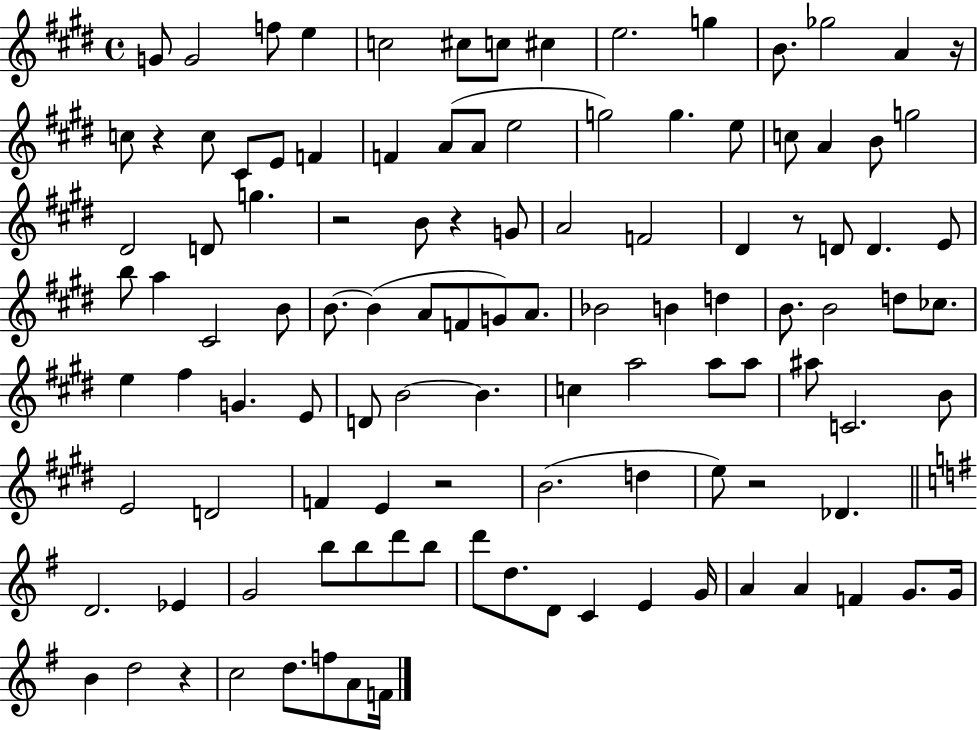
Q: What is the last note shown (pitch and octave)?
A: F4